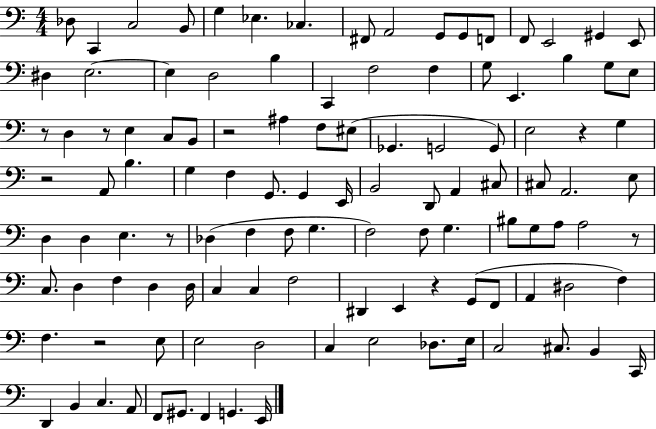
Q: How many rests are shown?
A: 9